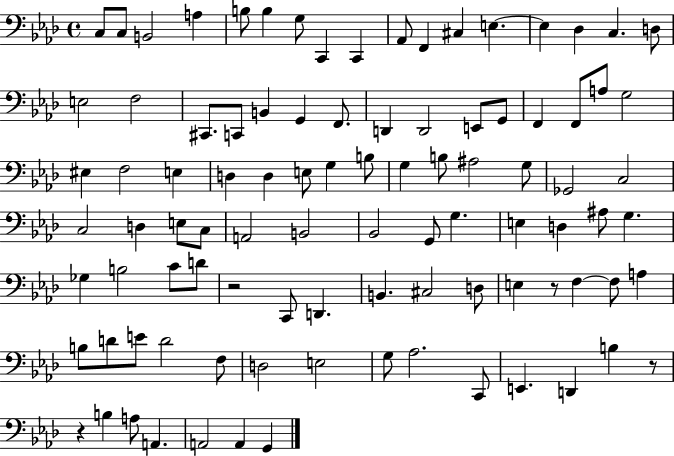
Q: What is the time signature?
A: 4/4